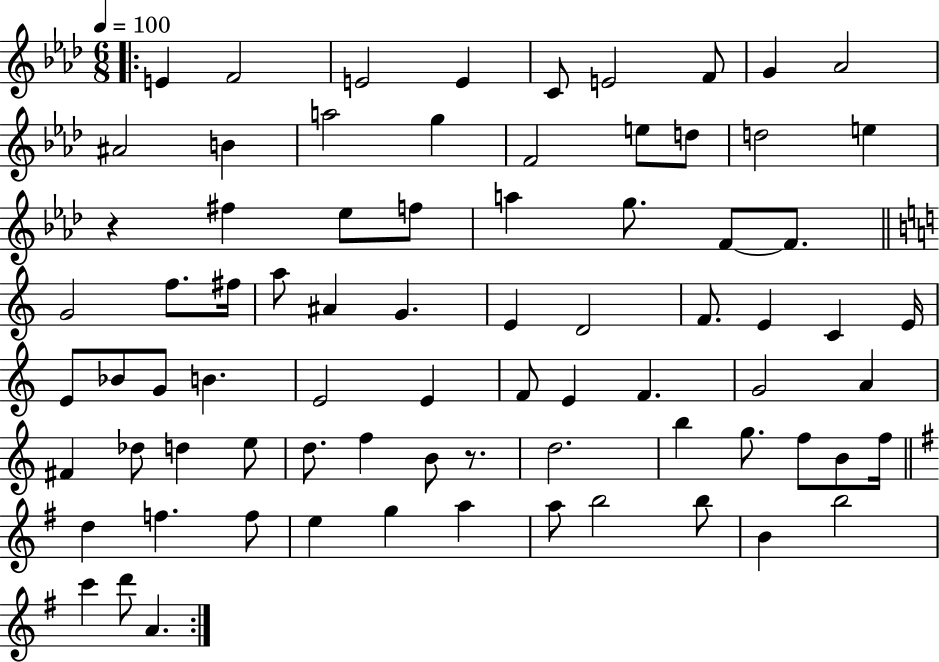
E4/q F4/h E4/h E4/q C4/e E4/h F4/e G4/q Ab4/h A#4/h B4/q A5/h G5/q F4/h E5/e D5/e D5/h E5/q R/q F#5/q Eb5/e F5/e A5/q G5/e. F4/e F4/e. G4/h F5/e. F#5/s A5/e A#4/q G4/q. E4/q D4/h F4/e. E4/q C4/q E4/s E4/e Bb4/e G4/e B4/q. E4/h E4/q F4/e E4/q F4/q. G4/h A4/q F#4/q Db5/e D5/q E5/e D5/e. F5/q B4/e R/e. D5/h. B5/q G5/e. F5/e B4/e F5/s D5/q F5/q. F5/e E5/q G5/q A5/q A5/e B5/h B5/e B4/q B5/h C6/q D6/e A4/q.